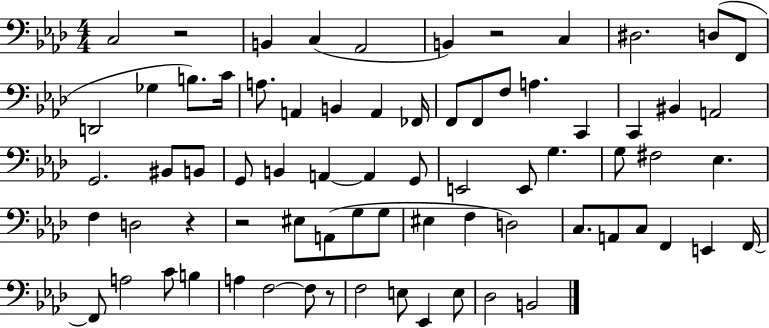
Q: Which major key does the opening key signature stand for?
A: Ab major